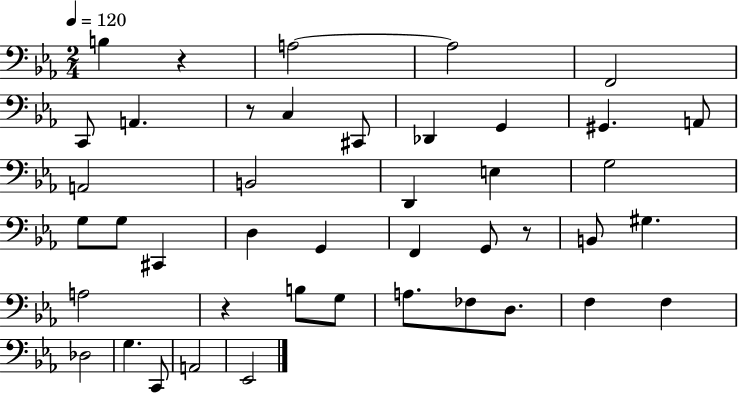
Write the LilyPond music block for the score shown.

{
  \clef bass
  \numericTimeSignature
  \time 2/4
  \key ees \major
  \tempo 4 = 120
  b4 r4 | a2~ | a2 | f,2 | \break c,8 a,4. | r8 c4 cis,8 | des,4 g,4 | gis,4. a,8 | \break a,2 | b,2 | d,4 e4 | g2 | \break g8 g8 cis,4 | d4 g,4 | f,4 g,8 r8 | b,8 gis4. | \break a2 | r4 b8 g8 | a8. fes8 d8. | f4 f4 | \break des2 | g4. c,8 | a,2 | ees,2 | \break \bar "|."
}